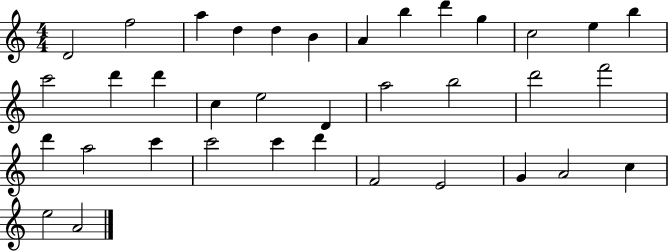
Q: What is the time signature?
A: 4/4